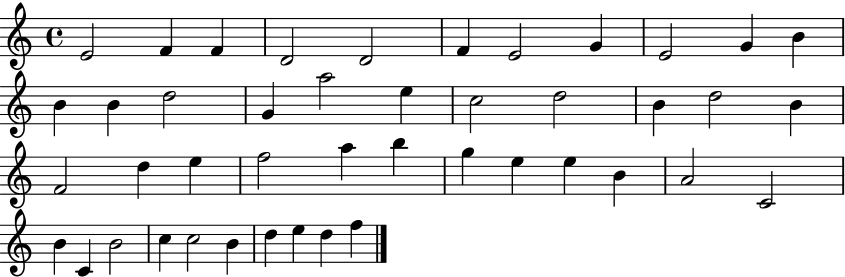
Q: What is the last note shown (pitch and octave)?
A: F5